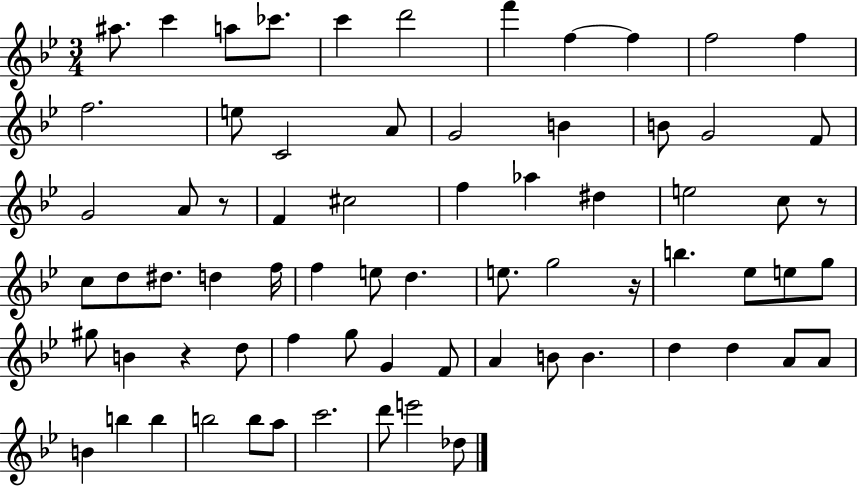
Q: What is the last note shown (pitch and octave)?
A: Db5